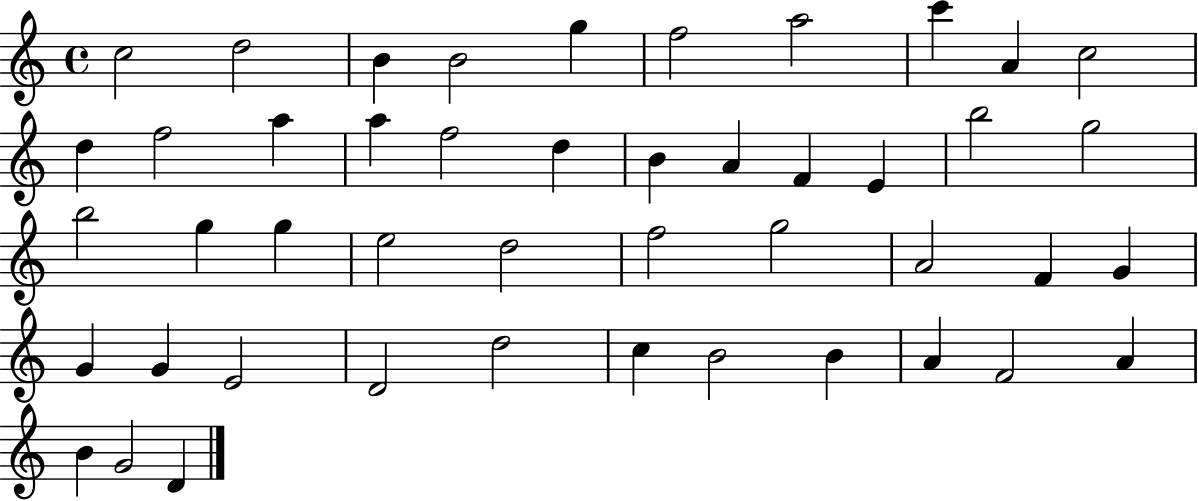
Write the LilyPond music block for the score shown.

{
  \clef treble
  \time 4/4
  \defaultTimeSignature
  \key c \major
  c''2 d''2 | b'4 b'2 g''4 | f''2 a''2 | c'''4 a'4 c''2 | \break d''4 f''2 a''4 | a''4 f''2 d''4 | b'4 a'4 f'4 e'4 | b''2 g''2 | \break b''2 g''4 g''4 | e''2 d''2 | f''2 g''2 | a'2 f'4 g'4 | \break g'4 g'4 e'2 | d'2 d''2 | c''4 b'2 b'4 | a'4 f'2 a'4 | \break b'4 g'2 d'4 | \bar "|."
}